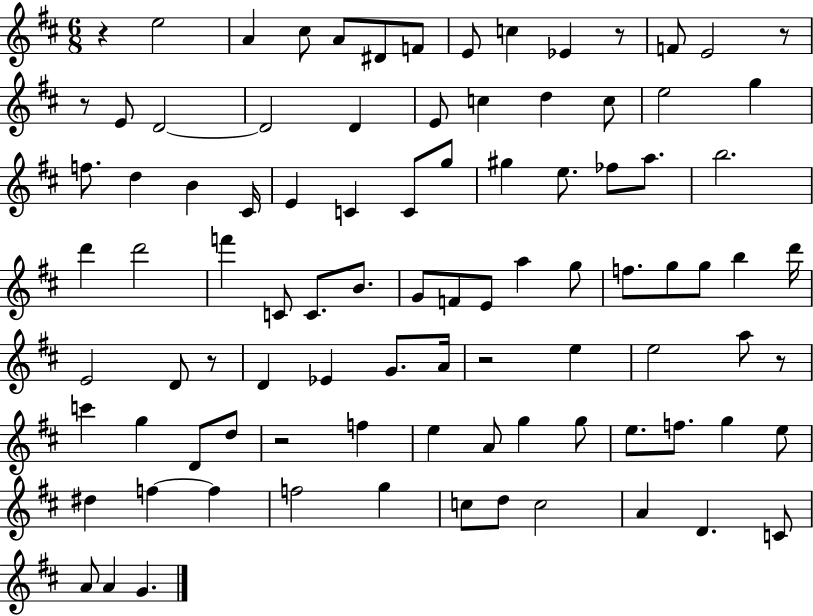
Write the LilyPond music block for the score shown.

{
  \clef treble
  \numericTimeSignature
  \time 6/8
  \key d \major
  r4 e''2 | a'4 cis''8 a'8 dis'8 f'8 | e'8 c''4 ees'4 r8 | f'8 e'2 r8 | \break r8 e'8 d'2~ | d'2 d'4 | e'8 c''4 d''4 c''8 | e''2 g''4 | \break f''8. d''4 b'4 cis'16 | e'4 c'4 c'8 g''8 | gis''4 e''8. fes''8 a''8. | b''2. | \break d'''4 d'''2 | f'''4 c'8 c'8. b'8. | g'8 f'8 e'8 a''4 g''8 | f''8. g''8 g''8 b''4 d'''16 | \break e'2 d'8 r8 | d'4 ees'4 g'8. a'16 | r2 e''4 | e''2 a''8 r8 | \break c'''4 g''4 d'8 d''8 | r2 f''4 | e''4 a'8 g''4 g''8 | e''8. f''8. g''4 e''8 | \break dis''4 f''4~ f''4 | f''2 g''4 | c''8 d''8 c''2 | a'4 d'4. c'8 | \break a'8 a'4 g'4. | \bar "|."
}